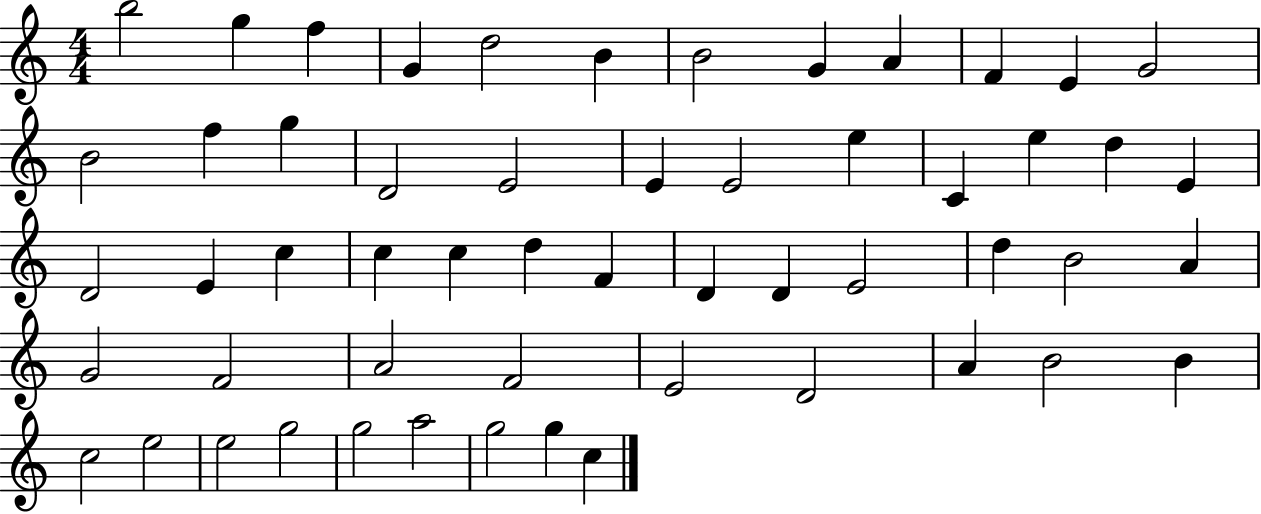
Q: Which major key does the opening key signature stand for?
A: C major